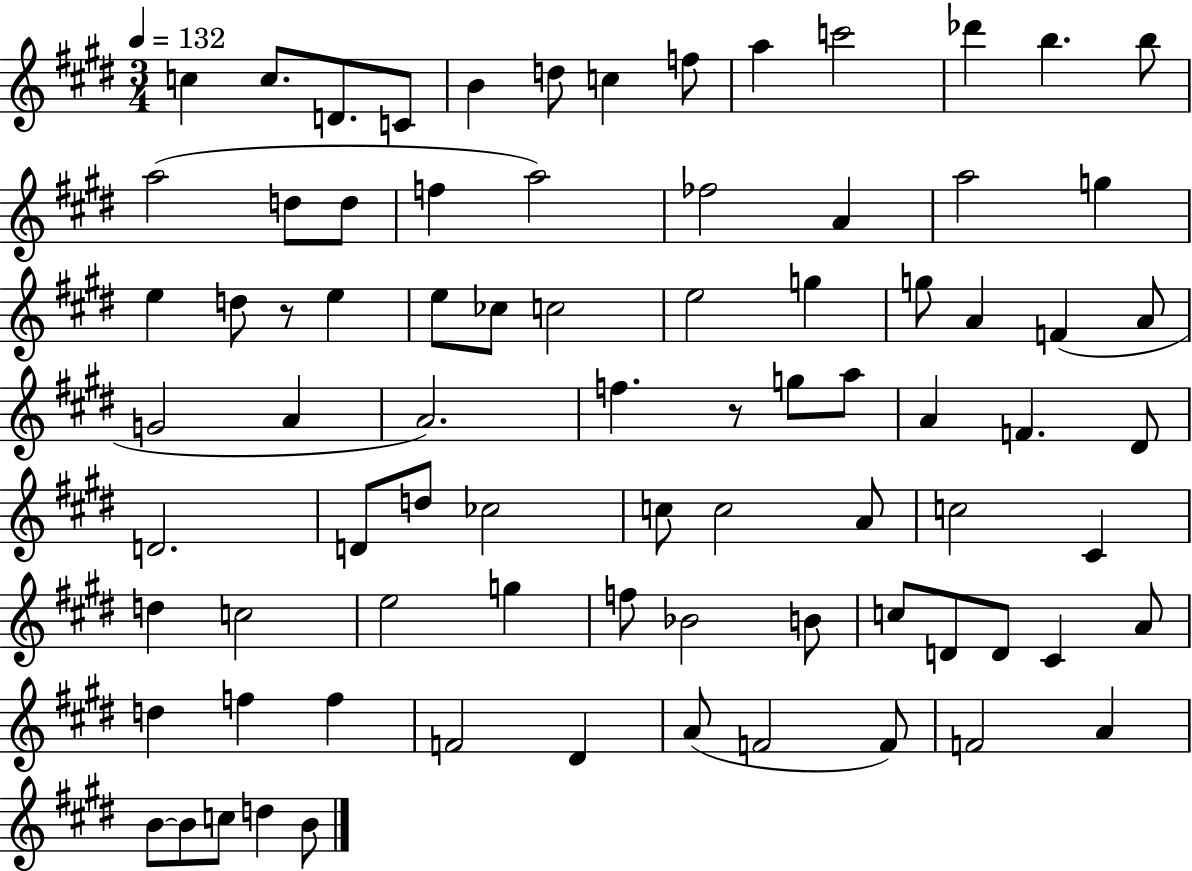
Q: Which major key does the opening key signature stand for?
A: E major